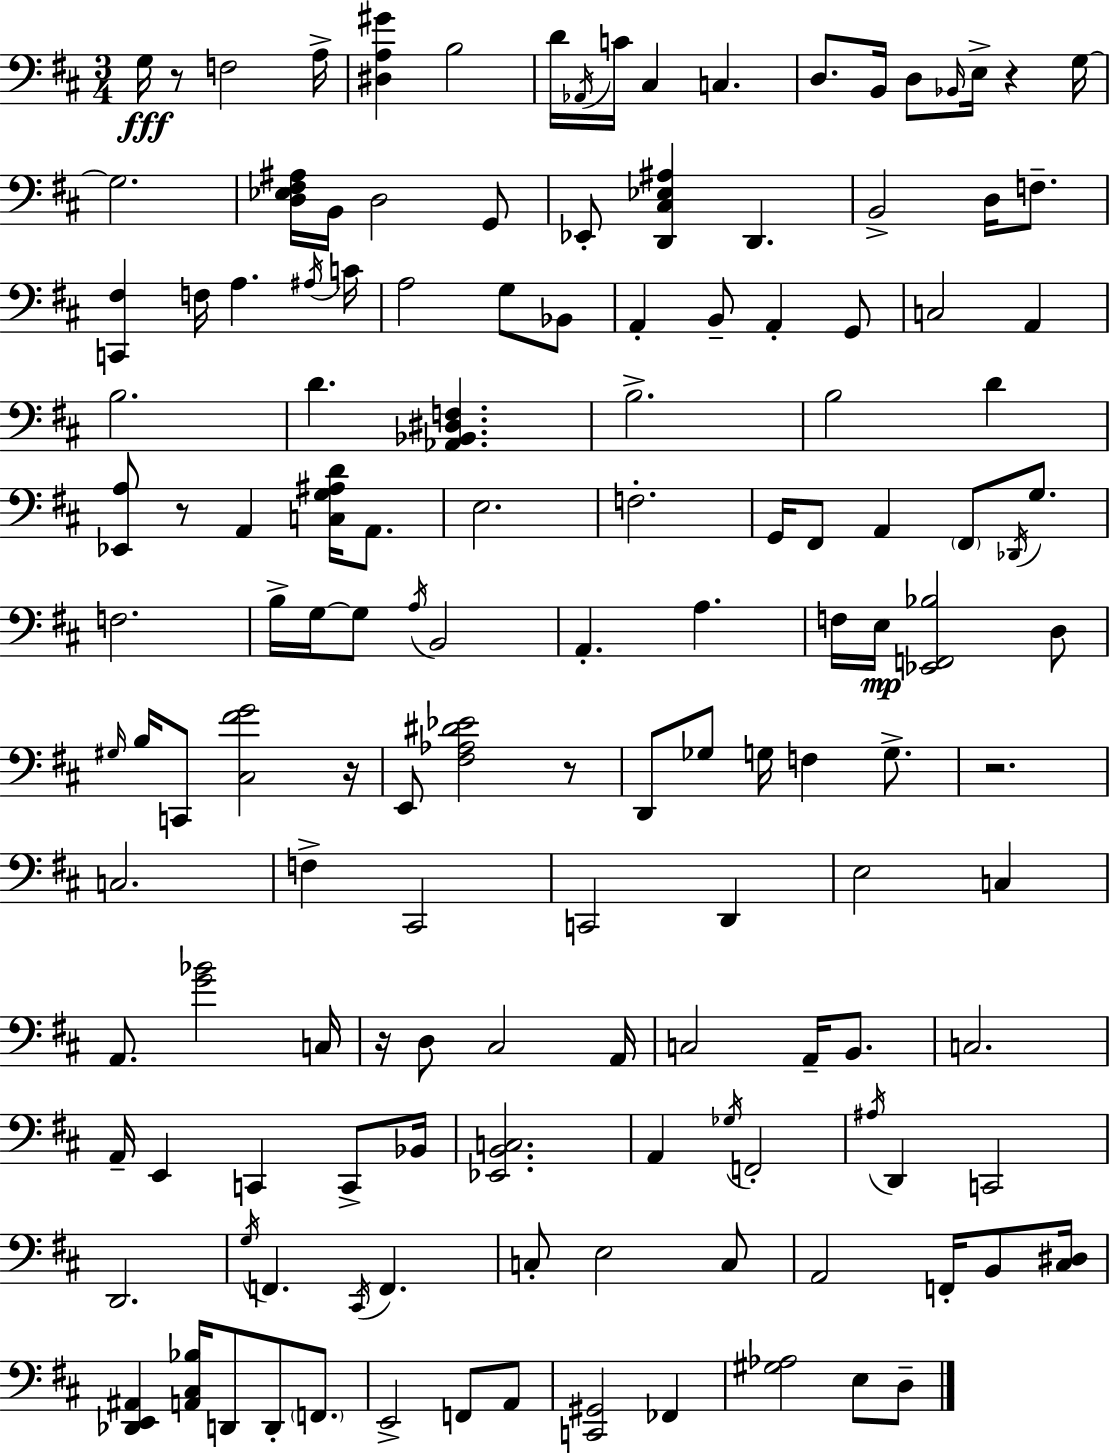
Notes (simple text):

G3/s R/e F3/h A3/s [D#3,A3,G#4]/q B3/h D4/s {Ab2/s} C4/s C#3/q C3/q. D3/e. B2/s D3/e {Bb2/s} E3/s R/q G3/s G3/h. [D3,Eb3,F#3,A#3]/s B2/s D3/h G2/e Eb2/e [D2,C#3,Eb3,A#3]/q D2/q. B2/h D3/s F3/e. [C2,F#3]/q F3/s A3/q. {A#3/s} C4/s A3/h G3/e Bb2/e A2/q B2/e A2/q G2/e C3/h A2/q B3/h. D4/q. [Ab2,Bb2,D#3,F3]/q. B3/h. B3/h D4/q [Eb2,A3]/e R/e A2/q [C3,G3,A#3,D4]/s A2/e. E3/h. F3/h. G2/s F#2/e A2/q F#2/e {Db2/s} G3/e. F3/h. B3/s G3/s G3/e {A3/s} B2/h A2/q. A3/q. F3/s E3/s [Eb2,F2,Bb3]/h D3/e {G#3/s} B3/s C2/e [C#3,F#4,G4]/h R/s E2/e [F#3,Ab3,D#4,Eb4]/h R/e D2/e Gb3/e G3/s F3/q G3/e. R/h. C3/h. F3/q C#2/h C2/h D2/q E3/h C3/q A2/e. [G4,Bb4]/h C3/s R/s D3/e C#3/h A2/s C3/h A2/s B2/e. C3/h. A2/s E2/q C2/q C2/e Bb2/s [Eb2,B2,C3]/h. A2/q {Gb3/s} F2/h {A#3/s} D2/q C2/h D2/h. {G3/s} F2/q. {C#2/s} F2/q. C3/e E3/h C3/e A2/h F2/s B2/e [C#3,D#3]/s [Db2,E2,A#2]/q [A2,C#3,Bb3]/s D2/e D2/e F2/e. E2/h F2/e A2/e [C2,G#2]/h Fb2/q [G#3,Ab3]/h E3/e D3/e